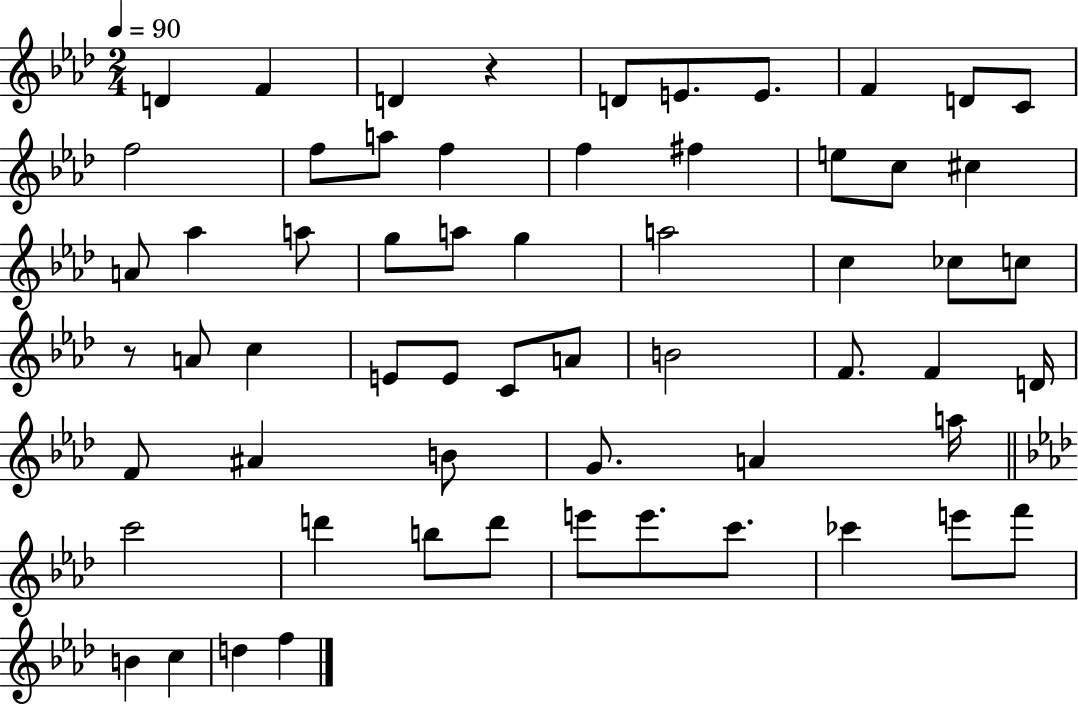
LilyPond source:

{
  \clef treble
  \numericTimeSignature
  \time 2/4
  \key aes \major
  \tempo 4 = 90
  d'4 f'4 | d'4 r4 | d'8 e'8. e'8. | f'4 d'8 c'8 | \break f''2 | f''8 a''8 f''4 | f''4 fis''4 | e''8 c''8 cis''4 | \break a'8 aes''4 a''8 | g''8 a''8 g''4 | a''2 | c''4 ces''8 c''8 | \break r8 a'8 c''4 | e'8 e'8 c'8 a'8 | b'2 | f'8. f'4 d'16 | \break f'8 ais'4 b'8 | g'8. a'4 a''16 | \bar "||" \break \key aes \major c'''2 | d'''4 b''8 d'''8 | e'''8 e'''8. c'''8. | ces'''4 e'''8 f'''8 | \break b'4 c''4 | d''4 f''4 | \bar "|."
}